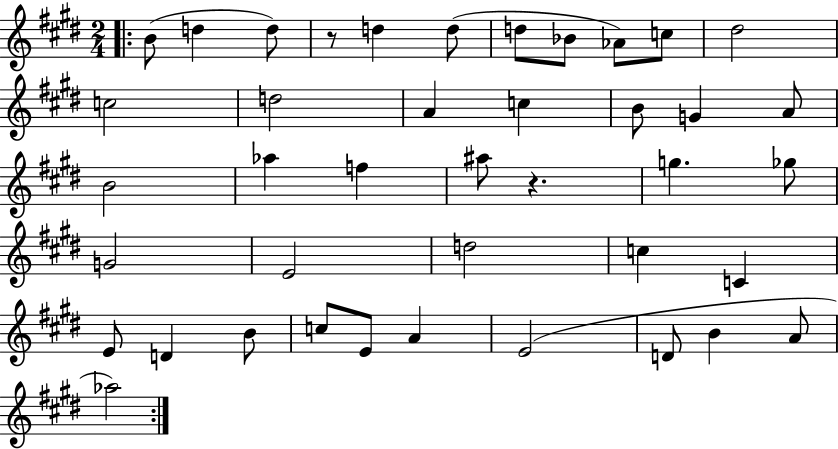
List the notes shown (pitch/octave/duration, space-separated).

B4/e D5/q D5/e R/e D5/q D5/e D5/e Bb4/e Ab4/e C5/e D#5/h C5/h D5/h A4/q C5/q B4/e G4/q A4/e B4/h Ab5/q F5/q A#5/e R/q. G5/q. Gb5/e G4/h E4/h D5/h C5/q C4/q E4/e D4/q B4/e C5/e E4/e A4/q E4/h D4/e B4/q A4/e Ab5/h